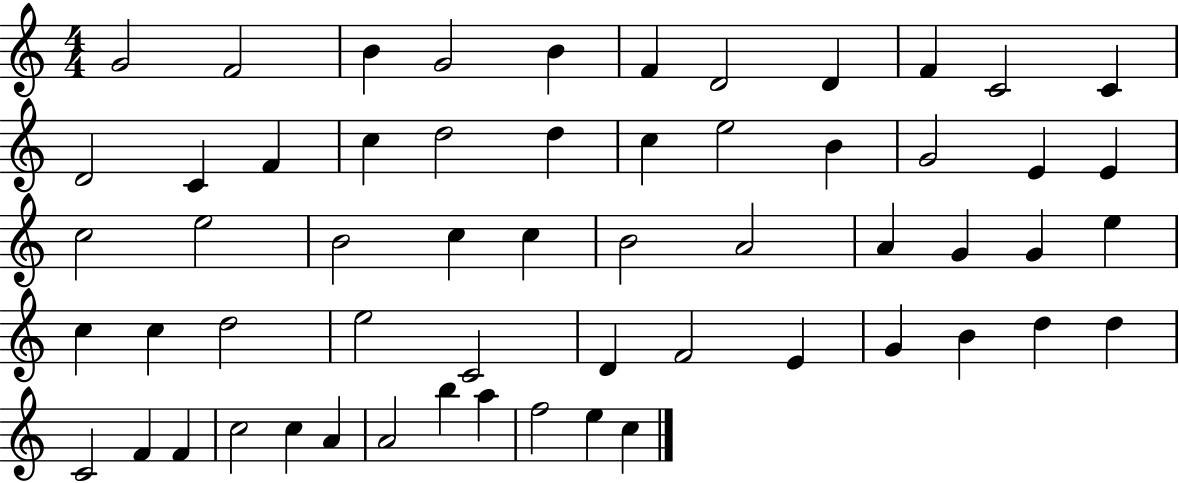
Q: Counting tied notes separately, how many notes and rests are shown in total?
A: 58